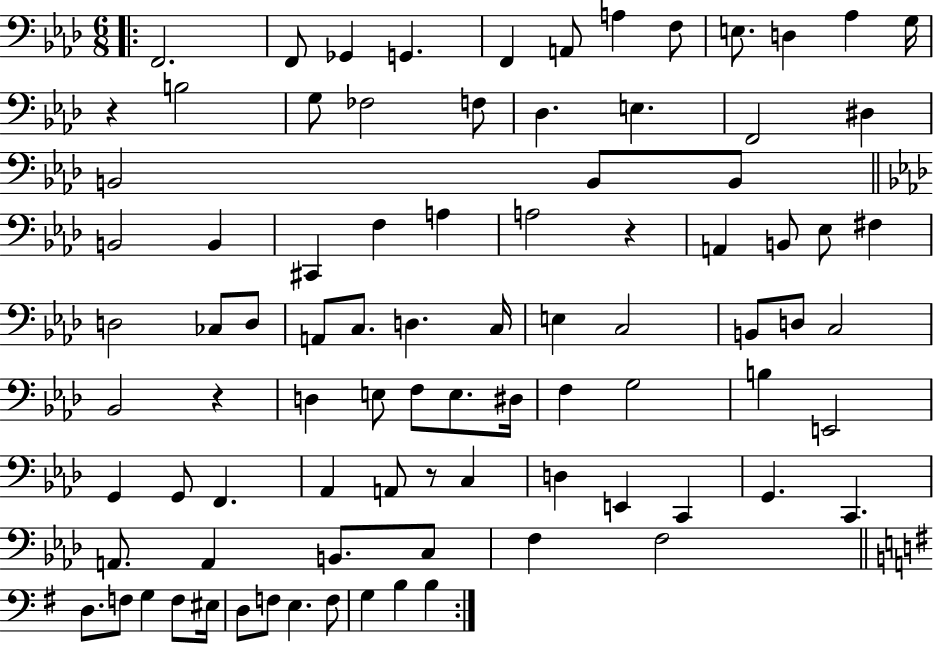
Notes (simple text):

F2/h. F2/e Gb2/q G2/q. F2/q A2/e A3/q F3/e E3/e. D3/q Ab3/q G3/s R/q B3/h G3/e Fb3/h F3/e Db3/q. E3/q. F2/h D#3/q B2/h B2/e B2/e B2/h B2/q C#2/q F3/q A3/q A3/h R/q A2/q B2/e Eb3/e F#3/q D3/h Cb3/e D3/e A2/e C3/e. D3/q. C3/s E3/q C3/h B2/e D3/e C3/h Bb2/h R/q D3/q E3/e F3/e E3/e. D#3/s F3/q G3/h B3/q E2/h G2/q G2/e F2/q. Ab2/q A2/e R/e C3/q D3/q E2/q C2/q G2/q. C2/q. A2/e. A2/q B2/e. C3/e F3/q F3/h D3/e. F3/e G3/q F3/e E#3/s D3/e F3/e E3/q. F3/e G3/q B3/q B3/q